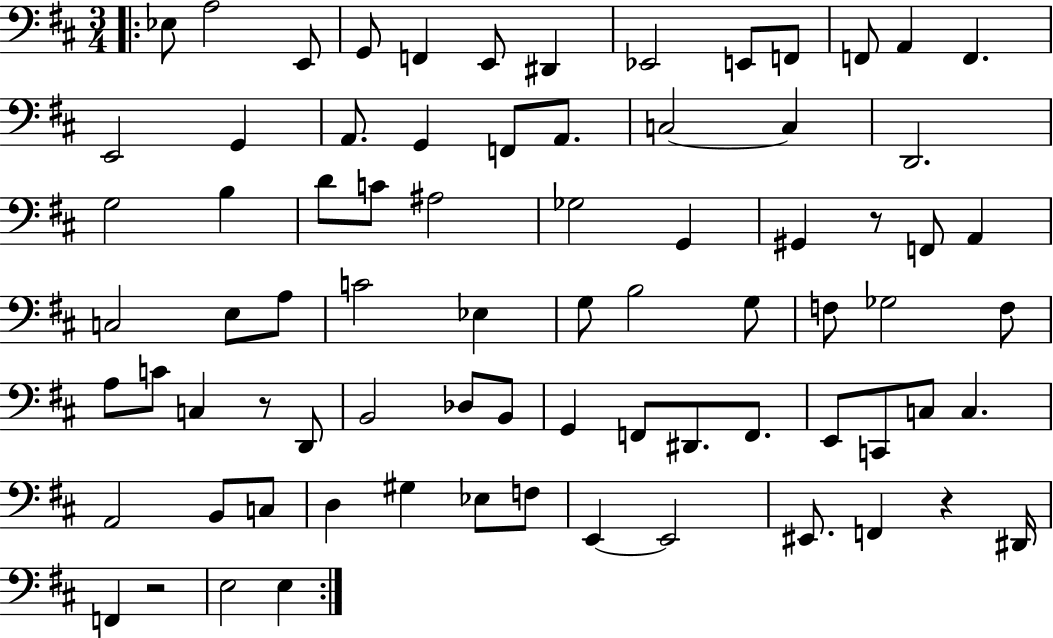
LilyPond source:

{
  \clef bass
  \numericTimeSignature
  \time 3/4
  \key d \major
  \repeat volta 2 { \bar ".|:" ees8 a2 e,8 | g,8 f,4 e,8 dis,4 | ees,2 e,8 f,8 | f,8 a,4 f,4. | \break e,2 g,4 | a,8. g,4 f,8 a,8. | c2~ c4 | d,2. | \break g2 b4 | d'8 c'8 ais2 | ges2 g,4 | gis,4 r8 f,8 a,4 | \break c2 e8 a8 | c'2 ees4 | g8 b2 g8 | f8 ges2 f8 | \break a8 c'8 c4 r8 d,8 | b,2 des8 b,8 | g,4 f,8 dis,8. f,8. | e,8 c,8 c8 c4. | \break a,2 b,8 c8 | d4 gis4 ees8 f8 | e,4~ e,2 | eis,8. f,4 r4 dis,16 | \break f,4 r2 | e2 e4 | }
}